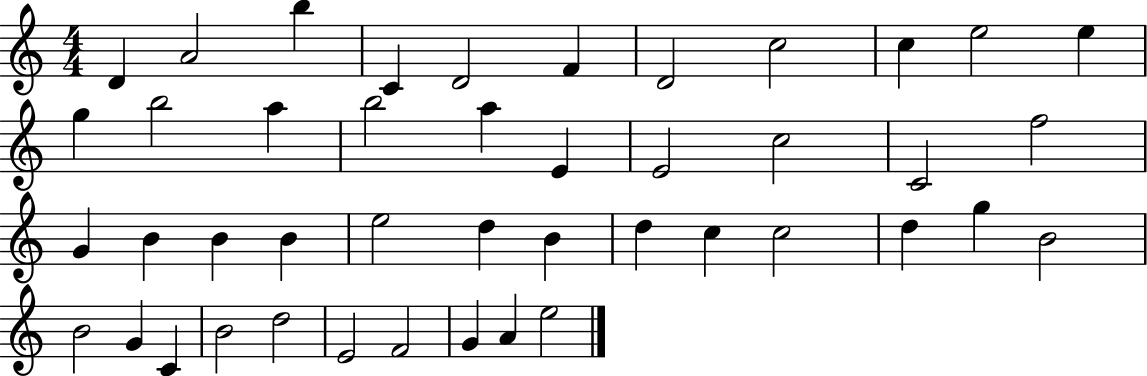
D4/q A4/h B5/q C4/q D4/h F4/q D4/h C5/h C5/q E5/h E5/q G5/q B5/h A5/q B5/h A5/q E4/q E4/h C5/h C4/h F5/h G4/q B4/q B4/q B4/q E5/h D5/q B4/q D5/q C5/q C5/h D5/q G5/q B4/h B4/h G4/q C4/q B4/h D5/h E4/h F4/h G4/q A4/q E5/h